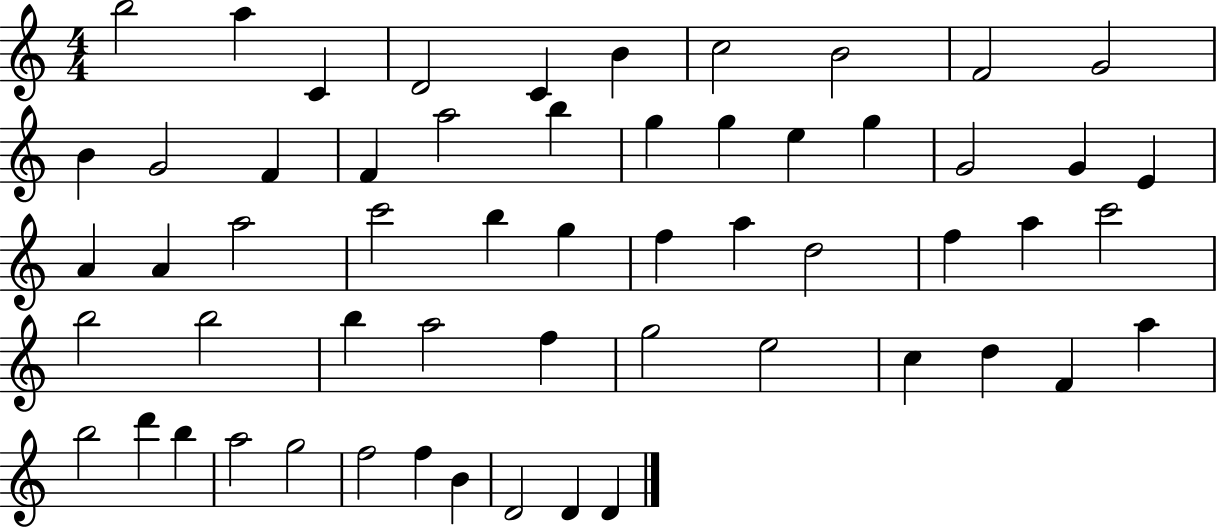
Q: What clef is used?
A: treble